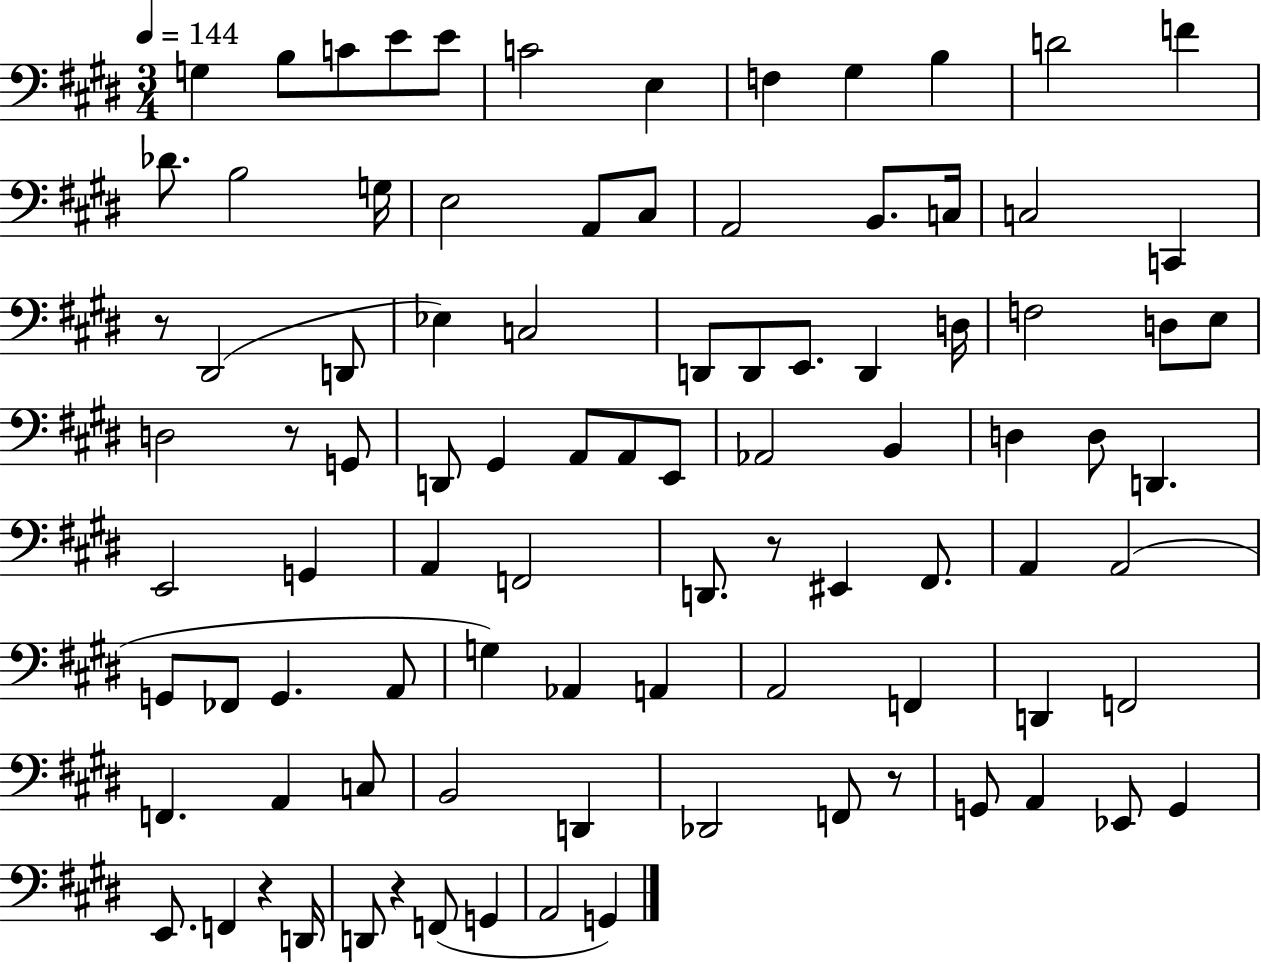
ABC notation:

X:1
T:
M:3/4
L:1/8
Q:1/4=144
K:E clef=bass
=G,2 B, =C E E | =C4 E,2 | =F,2 G,2 B,2 | =D4 =F2 |
_D3/2 B,4 =G,/2 | E,4 A,, C, | A,,4 B,,3/2 =C,/2 | =C,4 =C,,2 |
z (D,,4 =D,, | _E,2) =C,4 | =D,, =D,, E,,3/2 =D,,2 =D,/2 | =F,4 =D, E, |
=D,4 z =G,, | =D,, G,,2 A,, A,, E,, | _A,,4 B,,2 | =D,2 =D, =D,,3 |
E,,4 =G,,2 | A,,2 =F,,4 | =D,,3/2 z ^E,,2 F,,3/2 | A,,2 (A,,4 |
=G,, _F,, =G,,3 A,, | =G,2) _A,,2 =A,,2 | A,,4 =F,,2 | =D,,2 =F,,4 |
=F,,3 A,,2 =C, | B,,4 =D,,2 | _D,,4 =F,, z | =G,, A,,2 _E,, =G,,2 |
E,,3/2 =F,,2 z2 =D,,/2 | =D,, z2 (=F,, =G,,2 | A,,4 =G,,2) |]